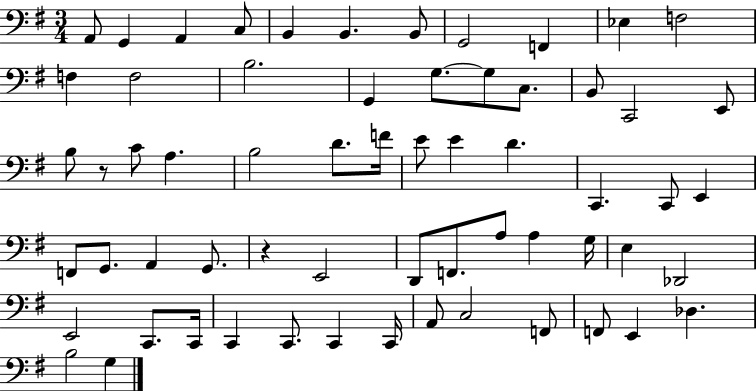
{
  \clef bass
  \numericTimeSignature
  \time 3/4
  \key g \major
  a,8 g,4 a,4 c8 | b,4 b,4. b,8 | g,2 f,4 | ees4 f2 | \break f4 f2 | b2. | g,4 g8.~ g8 c8. | b,8 c,2 e,8 | \break b8 r8 c'8 a4. | b2 d'8. f'16 | e'8 e'4 d'4. | c,4. c,8 e,4 | \break f,8 g,8. a,4 g,8. | r4 e,2 | d,8 f,8. a8 a4 g16 | e4 des,2 | \break e,2 c,8. c,16 | c,4 c,8. c,4 c,16 | a,8 c2 f,8 | f,8 e,4 des4. | \break b2 g4 | \bar "|."
}